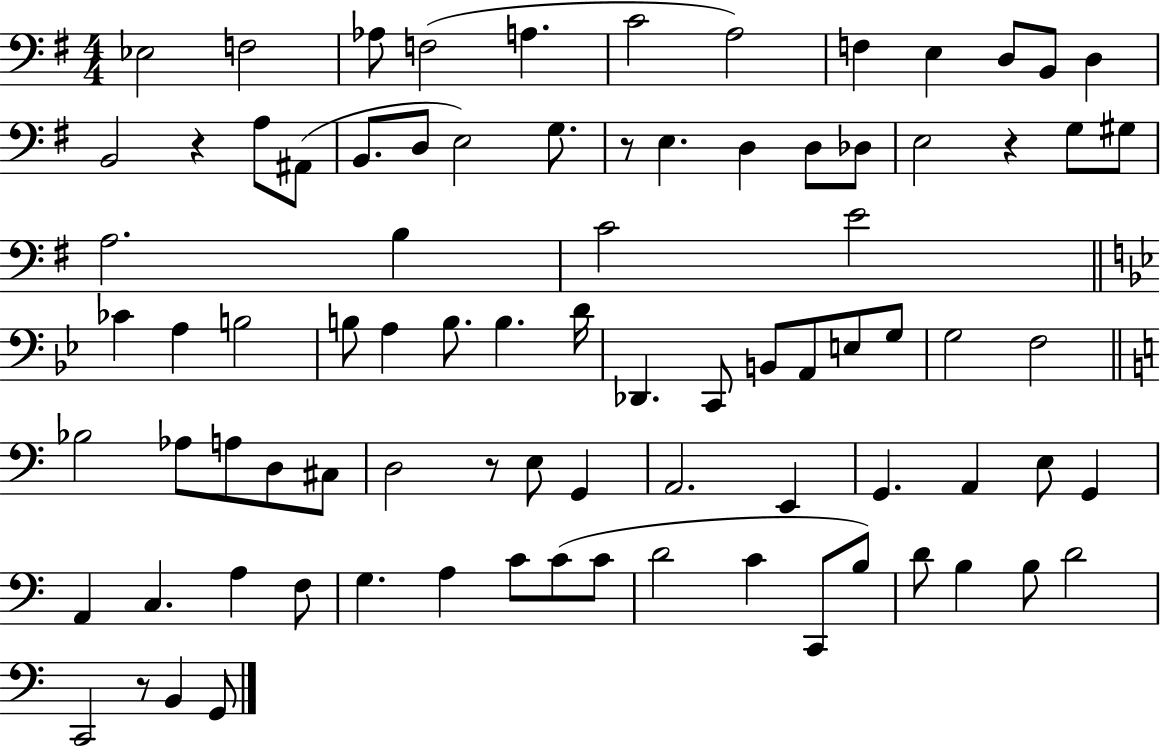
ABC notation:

X:1
T:
M:4/4
L:1/8
K:G clef=bass
_E,4 =F,4 | _A, (=F,4 =A,3 | C4 A,4) | =F,2 E,2 D, B,, D,2 |
B,,4 z2 A, (^A,, | B,,3/2 D, E,4) G,3/2 | z E,3 D,2 D, _D, | E,4 z2 G, ^G, |
A,6 B,2 | C4 E4 ||
K:Gm clef=bass
_C2 A,2 =B,4 | =B, A,2 =B,3/2 =B,3 D/2 | _D,,3 C,, =B,, A,, =E, G, | G,4 F,4 ||
K:Am clef=bass
_B,4 _A, =A, D, ^C, | D,4 z E, G,,2 | A,,6 E,,2 | G,,3 A,,2 E, G,,2 |
A,,2 C,3 A,2 F, | G,3 A,2 C (C C | D4 C2 C,, B,) | D B,2 B, D4 |
C,,4 z B,,2 G,, |]